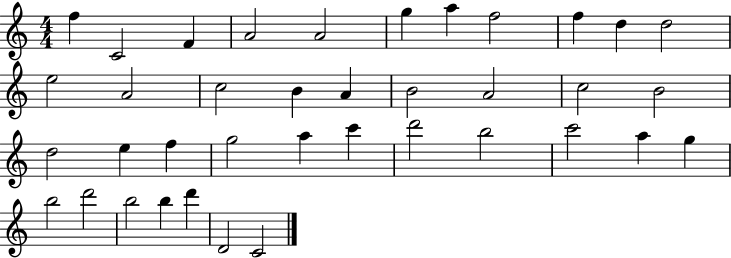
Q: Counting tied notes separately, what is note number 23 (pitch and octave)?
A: F5